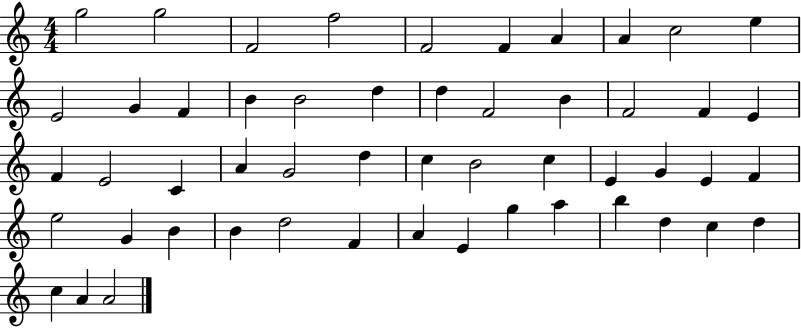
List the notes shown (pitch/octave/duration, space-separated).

G5/h G5/h F4/h F5/h F4/h F4/q A4/q A4/q C5/h E5/q E4/h G4/q F4/q B4/q B4/h D5/q D5/q F4/h B4/q F4/h F4/q E4/q F4/q E4/h C4/q A4/q G4/h D5/q C5/q B4/h C5/q E4/q G4/q E4/q F4/q E5/h G4/q B4/q B4/q D5/h F4/q A4/q E4/q G5/q A5/q B5/q D5/q C5/q D5/q C5/q A4/q A4/h